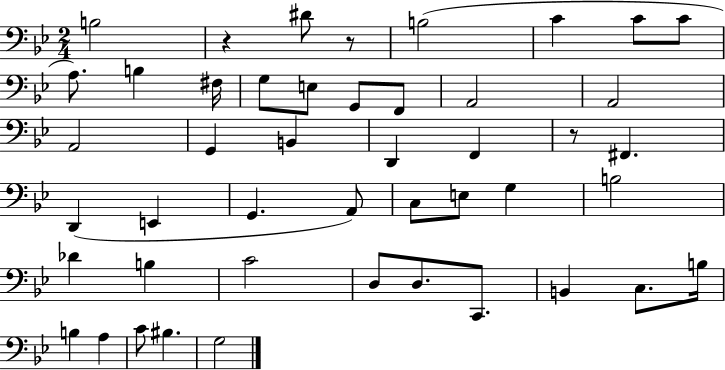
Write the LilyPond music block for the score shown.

{
  \clef bass
  \numericTimeSignature
  \time 2/4
  \key bes \major
  b2 | r4 dis'8 r8 | b2( | c'4 c'8 c'8 | \break a8.) b4 fis16 | g8 e8 g,8 f,8 | a,2 | a,2 | \break a,2 | g,4 b,4 | d,4 f,4 | r8 fis,4. | \break d,4( e,4 | g,4. a,8) | c8 e8 g4 | b2 | \break des'4 b4 | c'2 | d8 d8. c,8. | b,4 c8. b16 | \break b4 a4 | c'8 bis4. | g2 | \bar "|."
}